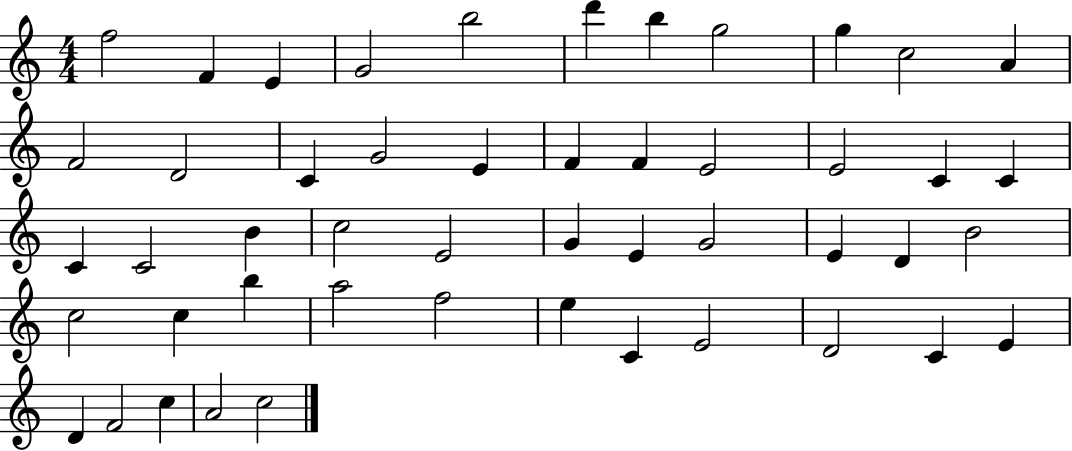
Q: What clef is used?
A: treble